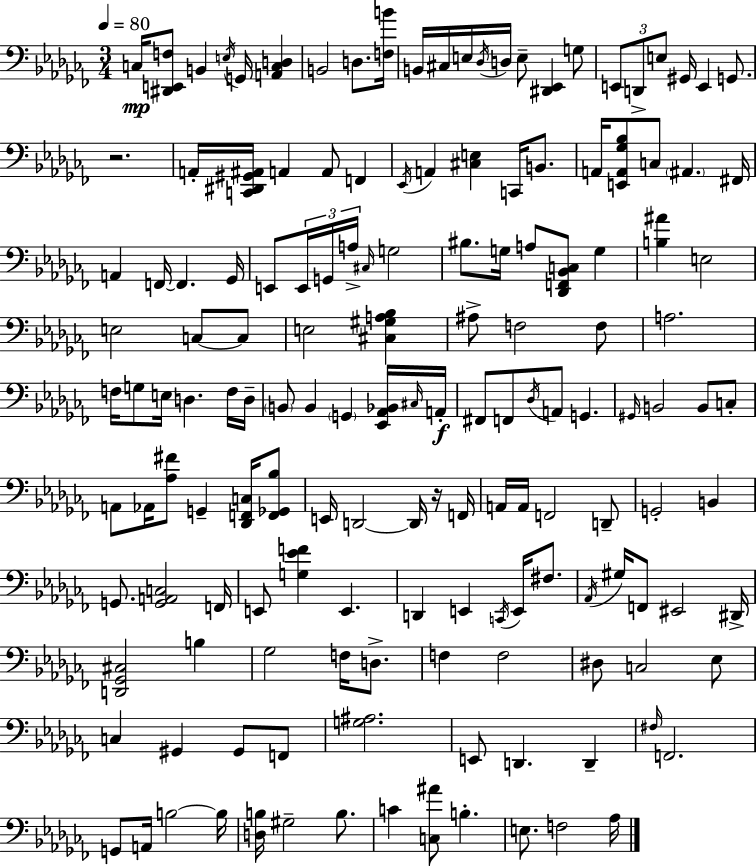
{
  \clef bass
  \numericTimeSignature
  \time 3/4
  \key aes \minor
  \tempo 4 = 80
  c16\mp <dis, e, f>8 b,4 \acciaccatura { e16 } g,16 <a, c d>4 | b,2 d8. <f b'>16 | b,16 cis16 e16 \acciaccatura { des16 } d16 e8-- <dis, ees,>4 g8 | \tuplet 3/2 { e,8 d,8-> e8 } gis,16 e,4 g,8. | \break r2. | a,16-. <c, dis, gis, ais,>16 a,4 a,8 f,4 | \acciaccatura { ees,16 } a,4 <cis e>4 c,16 b,8. | a,16 <e, a, ges bes>8 c8 \parenthesize ais,4. fis,16 | \break a,4 f,16~ f,4. ges,16 | e,8 \tuplet 3/2 { e,16 g,16 a16-> } \grace { cis16 } g2 | bis8. g16 a8 <des, f, bes, c>8 g4 | <b ais'>4 e2 | \break e2 c8~ c8 | e2 <cis gis a bes>4 | ais8-> f2 f8 | a2. | \break f16 g8 e16 d4. f16 d16-- | \parenthesize b,8 b,4 \parenthesize g,4 <ees, aes, bes,>16 \grace { cis16 } a,16-.\f | fis,8 f,8 \acciaccatura { des16 } a,8 g,4. | \grace { gis,16 } b,2 b,8 c8-. | \break a,8 aes,16 <aes fis'>8 g,4-- <des, f, c>16 <f, ges, bes>8 | e,16 d,2~ d,16 r16 f,16 | a,16 a,16 f,2 d,8-- | g,2-. b,4 | \break g,8. <g, a, c>2 f,16 | e,8 <g ees' f'>4 e,4. | d,4 e,4 \acciaccatura { c,16 } e,16 fis8. | \acciaccatura { aes,16 } gis16 f,8 eis,2 dis,16-> | \break <d, ges, cis>2 b4 | ges2 f16 d8.-> | f4 f2 | dis8 c2 ees8 | \break c4 gis,4 gis,8 f,8 | <g ais>2. | e,8 d,4. d,4-- | \grace { fis16 } f,2. | \break g,8 a,16 b2~ b16 | <d b>16 gis2-- b8. | c'4 <c ais'>8 b4.-. | e8. f2 aes16 | \break \bar "|."
}